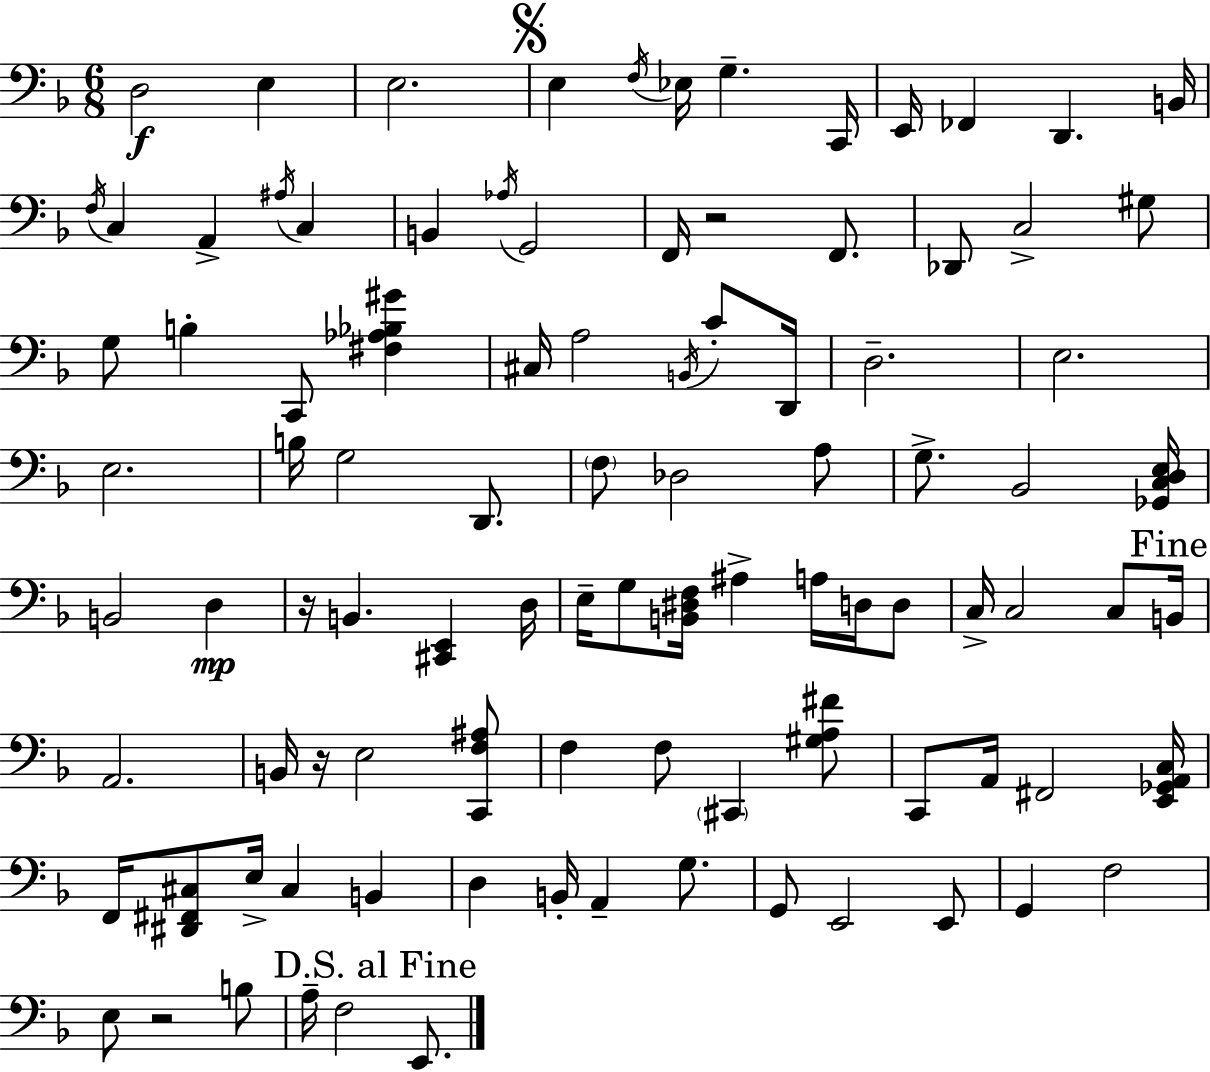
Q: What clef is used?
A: bass